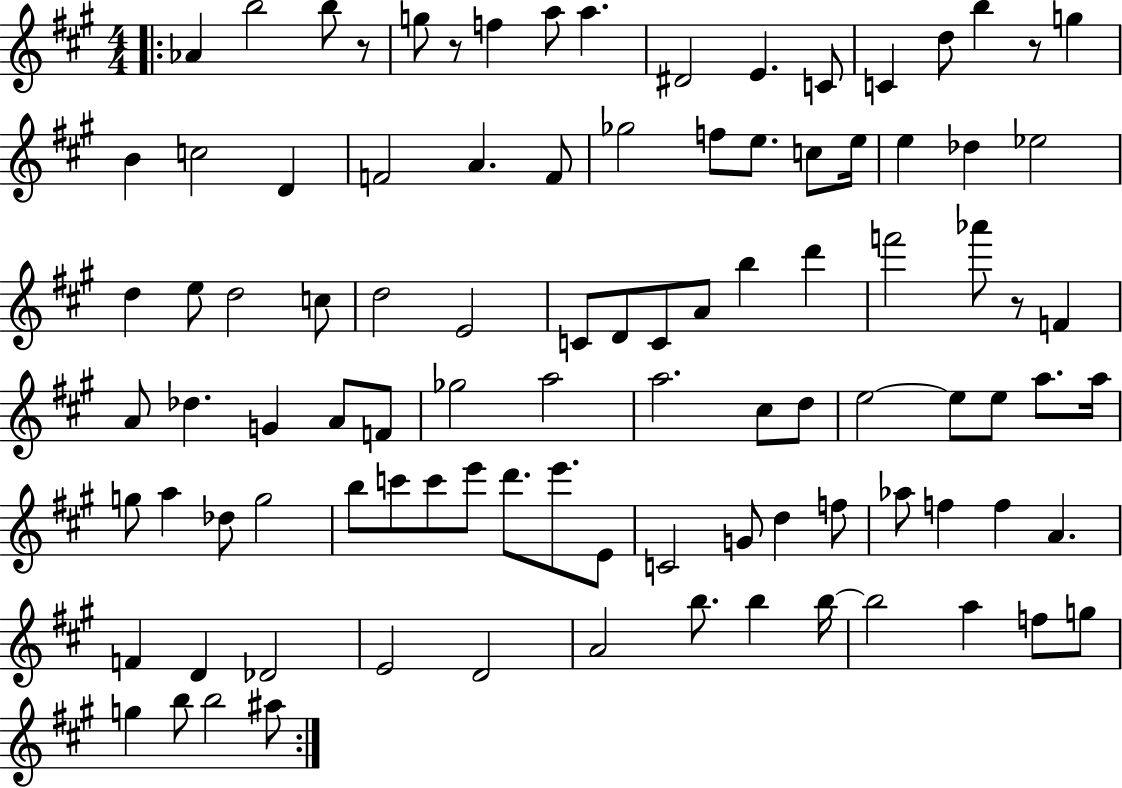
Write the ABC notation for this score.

X:1
T:
M:4/4
L:1/8
K:A
|: _A2 b4 b z | =g z =f2 a a3 | ^D4 E3 =C | =C2 d b2 z =g2 |
B2 =c4 D2 | =F4 A3 =F | _g4 =f e3/2 =c e/2 | e2 _d2 _e4 |
d2 e d4 =c | d4 E4 | =C D =C A b2 d'2 | =f'4 _a' z =F2 |
A _d3 =G2 A =F | _g4 a4 | a6 c d | e4- e e a3/2 a/2 |
=g a2 _d =g4 | b =c' =c' e' d'3/2 e'3/2 E | =C4 =G d2 =f | _a =f2 =f2 =A3 |
=F2 D2 _D4 | E4 D4 | A4 b3/2 b2 b/2- | b4 a2 =f =g |
=g2 b b4 ^a :|